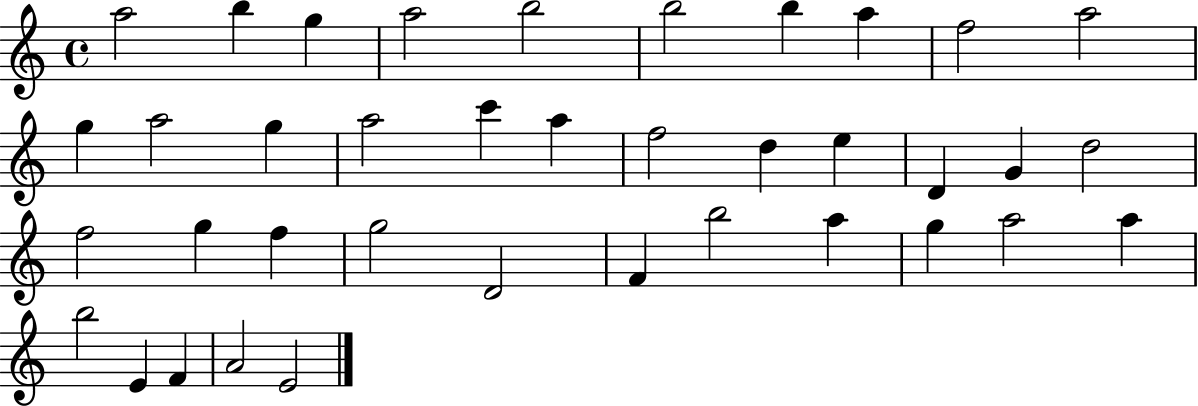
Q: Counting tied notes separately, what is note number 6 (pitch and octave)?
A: B5